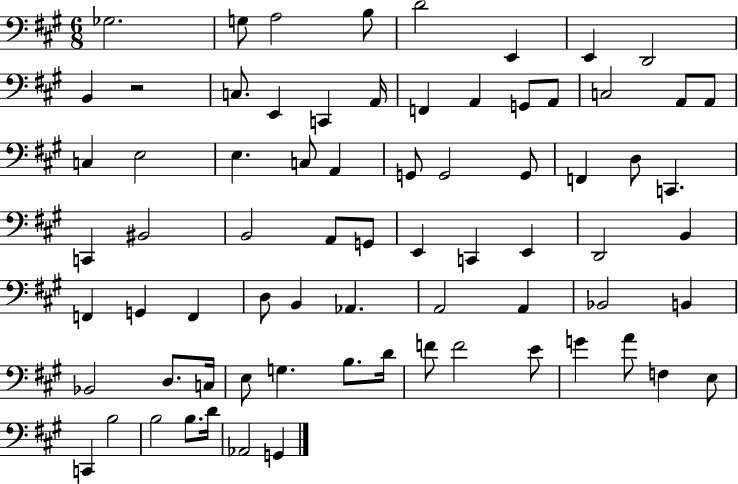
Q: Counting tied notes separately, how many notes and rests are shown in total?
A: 73